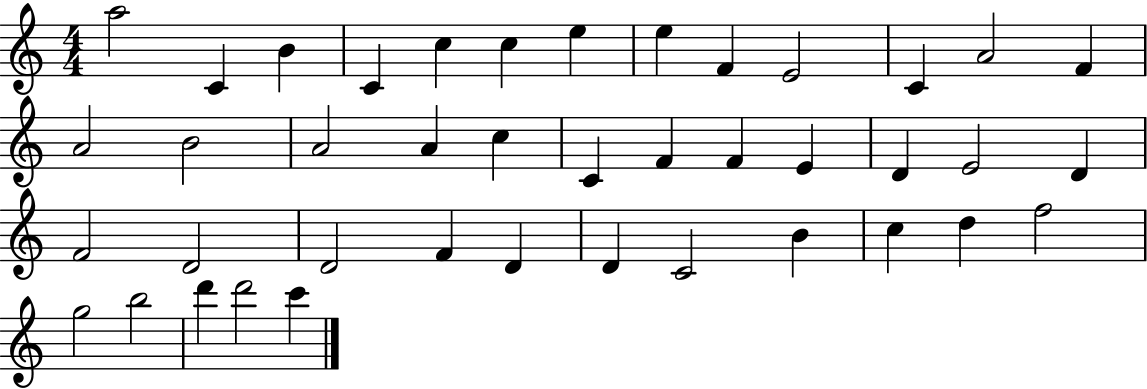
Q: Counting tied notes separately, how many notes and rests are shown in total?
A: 41